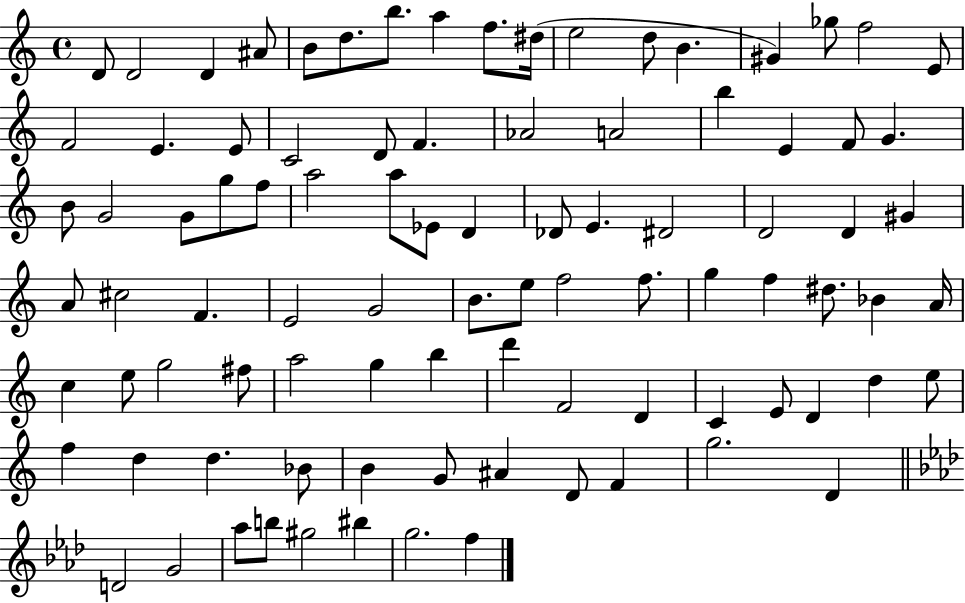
{
  \clef treble
  \time 4/4
  \defaultTimeSignature
  \key c \major
  d'8 d'2 d'4 ais'8 | b'8 d''8. b''8. a''4 f''8. dis''16( | e''2 d''8 b'4. | gis'4) ges''8 f''2 e'8 | \break f'2 e'4. e'8 | c'2 d'8 f'4. | aes'2 a'2 | b''4 e'4 f'8 g'4. | \break b'8 g'2 g'8 g''8 f''8 | a''2 a''8 ees'8 d'4 | des'8 e'4. dis'2 | d'2 d'4 gis'4 | \break a'8 cis''2 f'4. | e'2 g'2 | b'8. e''8 f''2 f''8. | g''4 f''4 dis''8. bes'4 a'16 | \break c''4 e''8 g''2 fis''8 | a''2 g''4 b''4 | d'''4 f'2 d'4 | c'4 e'8 d'4 d''4 e''8 | \break f''4 d''4 d''4. bes'8 | b'4 g'8 ais'4 d'8 f'4 | g''2. d'4 | \bar "||" \break \key aes \major d'2 g'2 | aes''8 b''8 gis''2 bis''4 | g''2. f''4 | \bar "|."
}